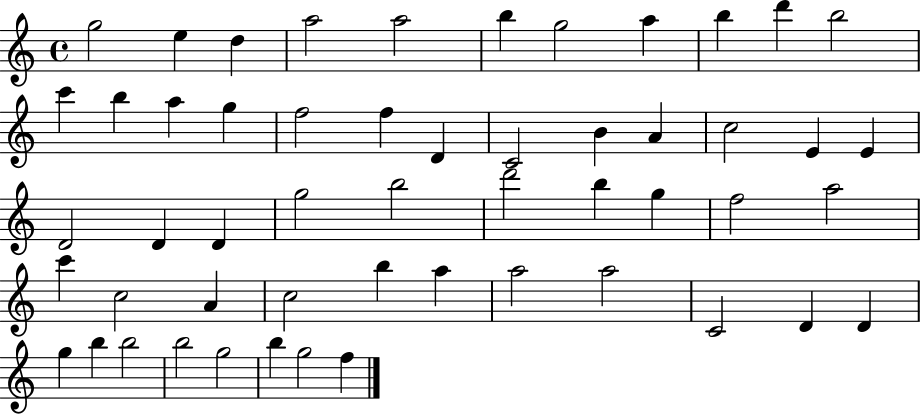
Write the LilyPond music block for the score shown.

{
  \clef treble
  \time 4/4
  \defaultTimeSignature
  \key c \major
  g''2 e''4 d''4 | a''2 a''2 | b''4 g''2 a''4 | b''4 d'''4 b''2 | \break c'''4 b''4 a''4 g''4 | f''2 f''4 d'4 | c'2 b'4 a'4 | c''2 e'4 e'4 | \break d'2 d'4 d'4 | g''2 b''2 | d'''2 b''4 g''4 | f''2 a''2 | \break c'''4 c''2 a'4 | c''2 b''4 a''4 | a''2 a''2 | c'2 d'4 d'4 | \break g''4 b''4 b''2 | b''2 g''2 | b''4 g''2 f''4 | \bar "|."
}